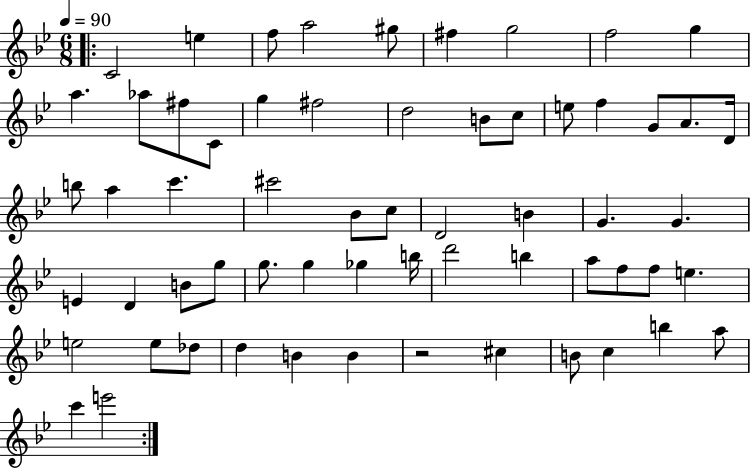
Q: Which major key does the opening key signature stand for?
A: Bb major